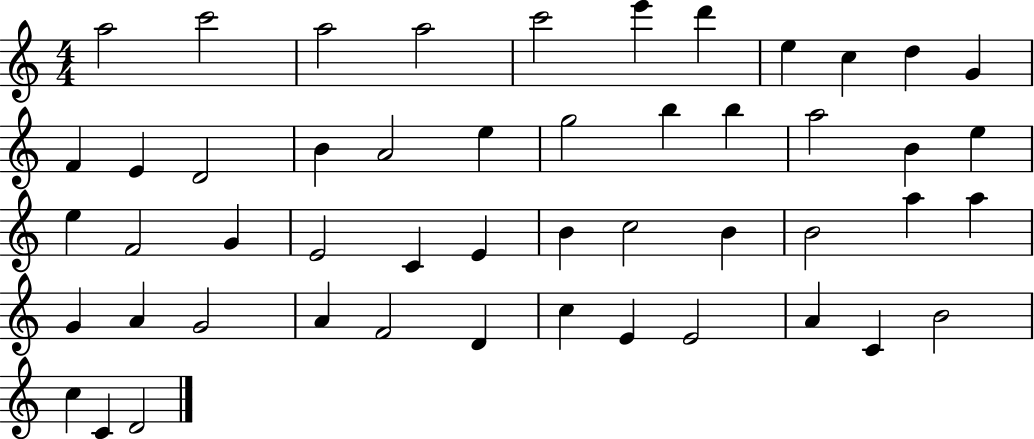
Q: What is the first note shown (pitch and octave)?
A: A5